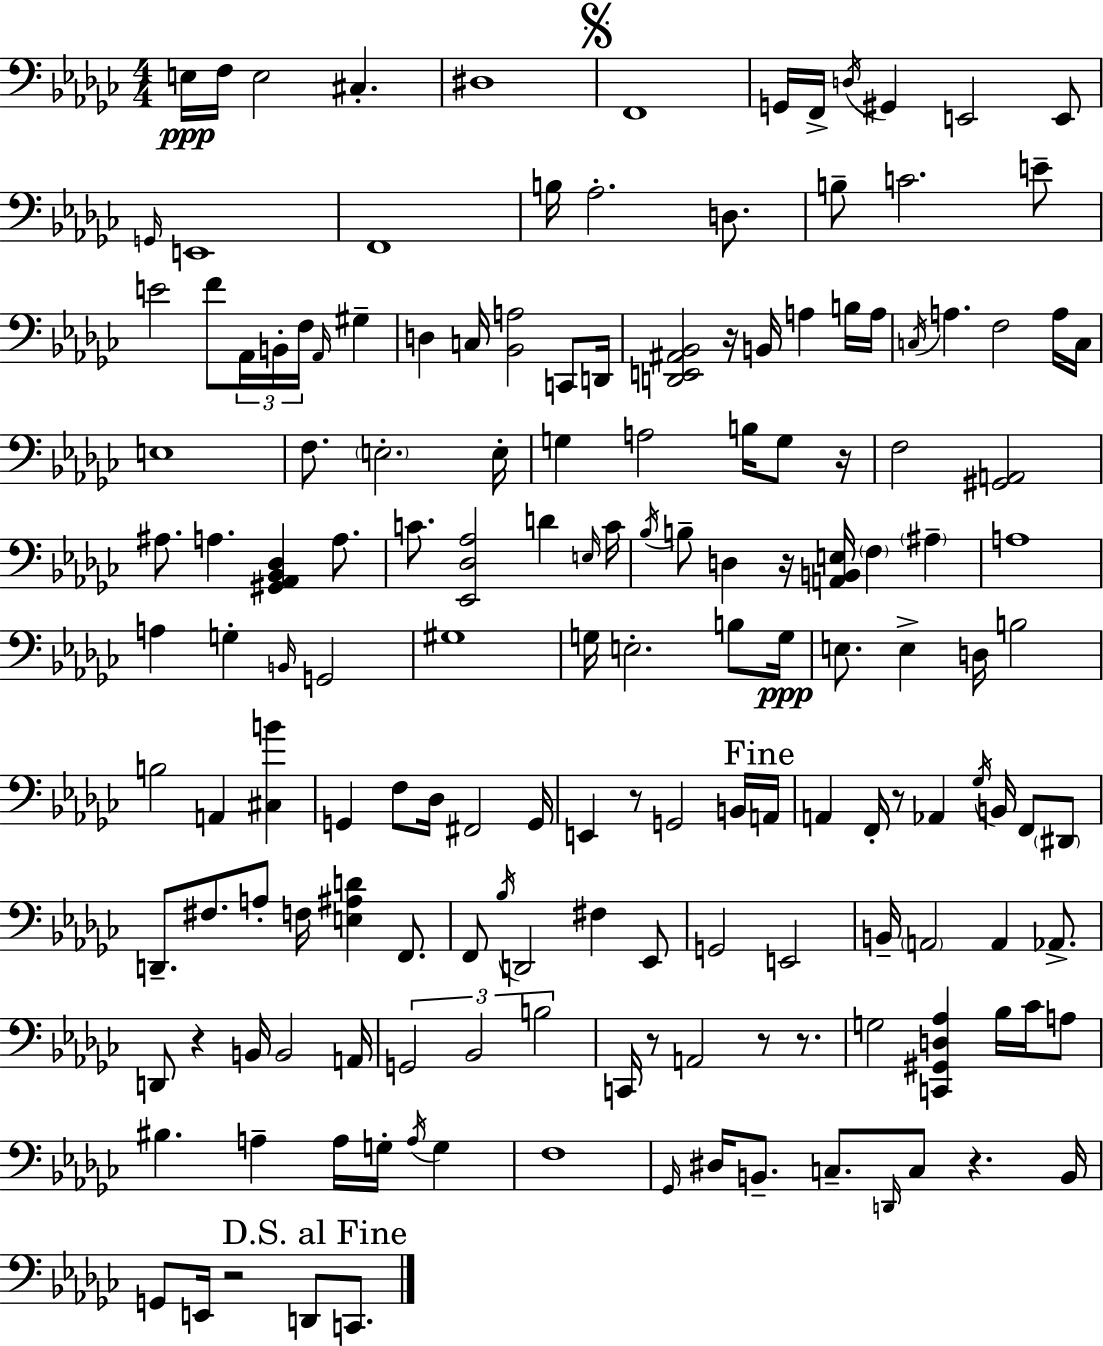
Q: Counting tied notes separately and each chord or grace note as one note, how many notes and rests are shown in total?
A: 161